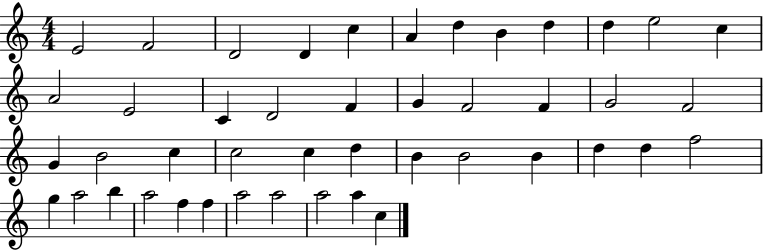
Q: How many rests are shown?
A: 0